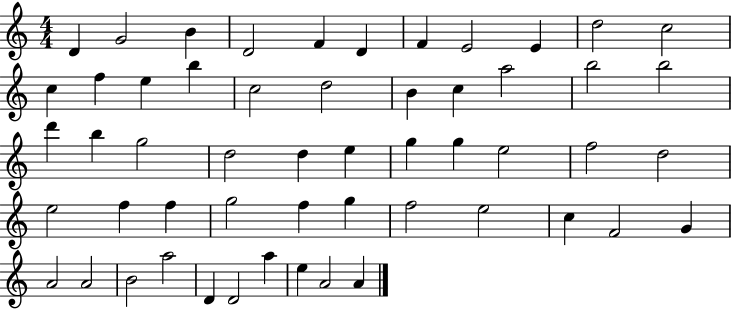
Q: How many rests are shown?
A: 0